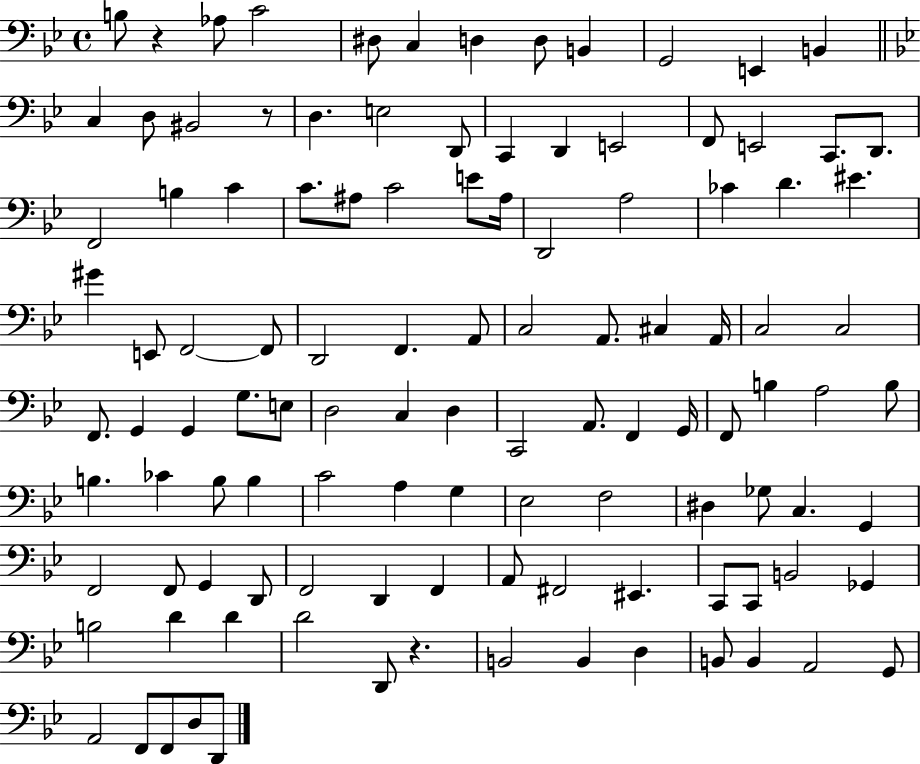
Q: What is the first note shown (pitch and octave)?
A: B3